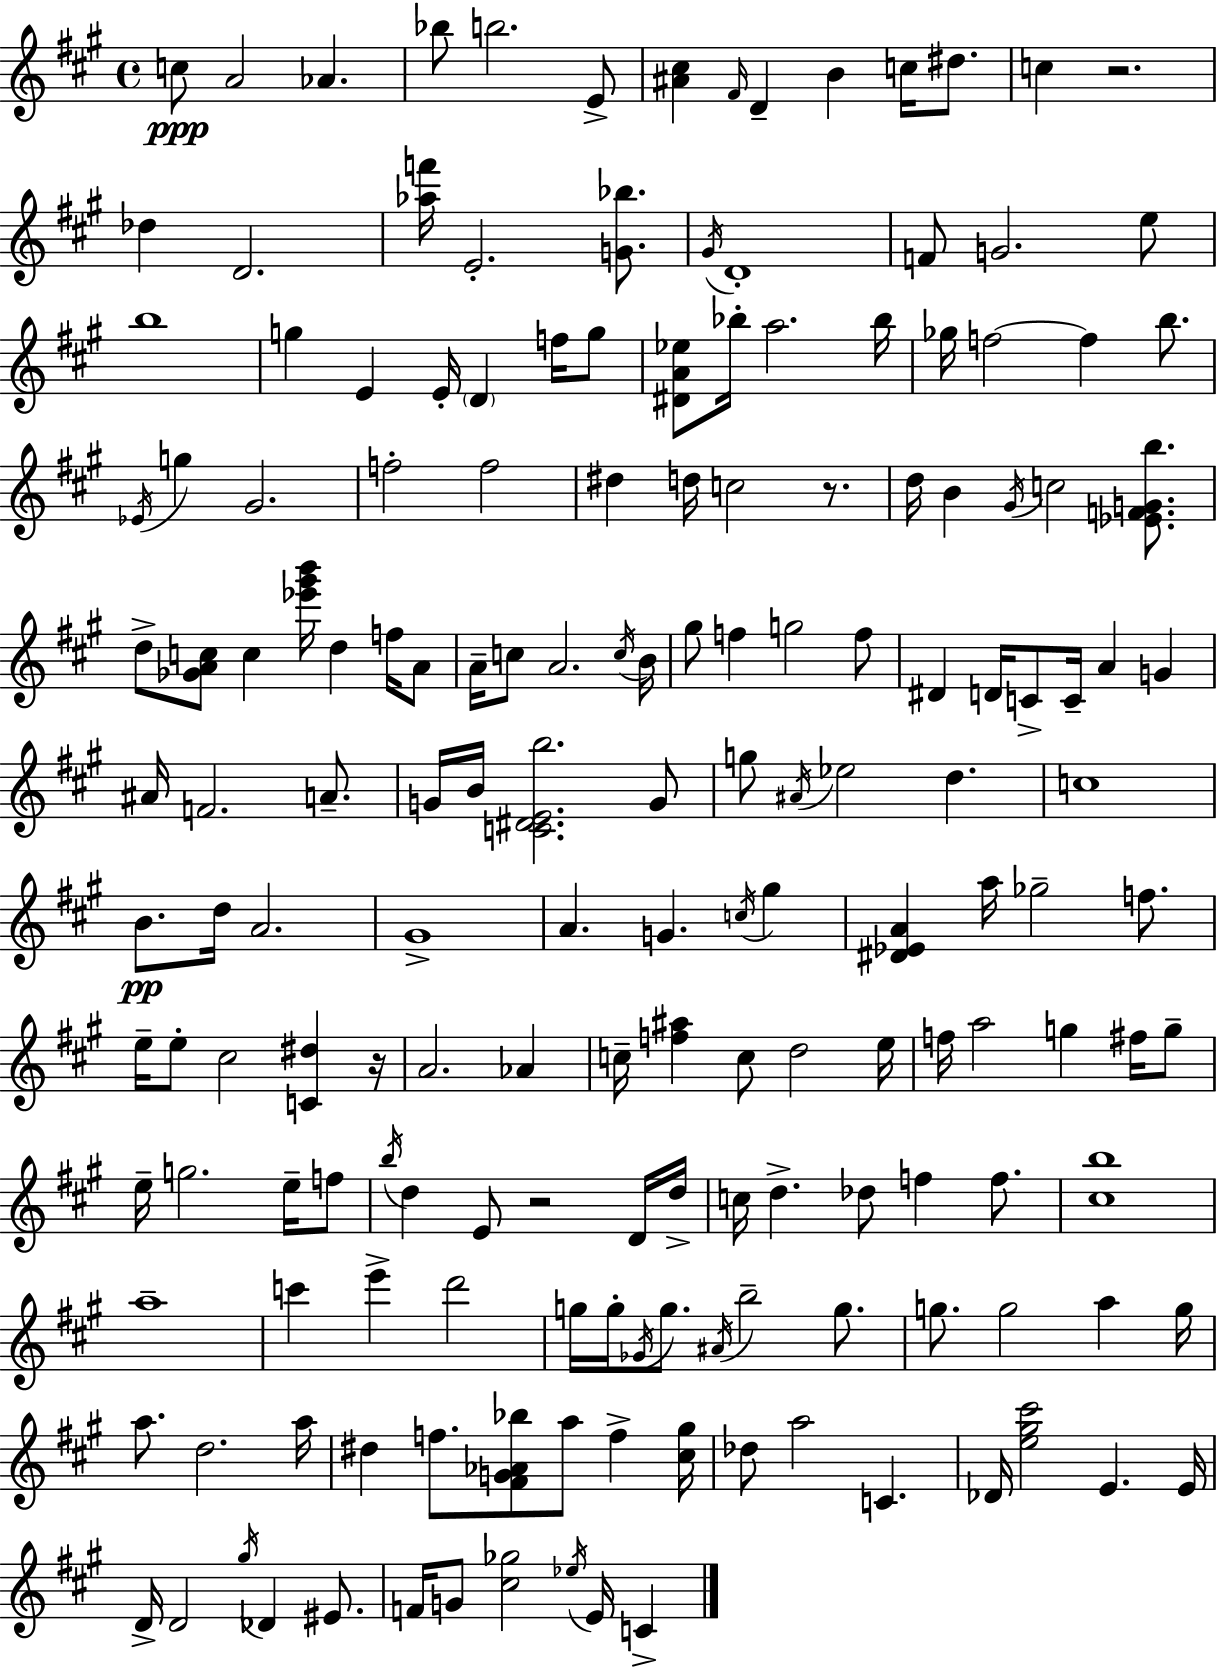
X:1
T:
M:C
L:1/8
K:A
!ppp!=c A4 _A3 | _b =b6 !accent!E | [^Ac]2 {F/2} !tenuto!D2 B2 =c/2 ^d3/2 | =c2 z6 |
_d2 =D6 | [_a=f']/2 .E6 [=G_b]3/2 | {/G/2} .D8 | =F =G6 e |
b8 | =g2 E2 .E/2 D2 =f/2 =g | [^DA_e] ._b/2 a6 _b/2 | _g/2 =f4- =f2 b3/2 |
{/_E/2} =g2 ^G6 | .=f4 =f4 | ^d2 =d/2 =c4 z3/2 | d/2 B2 {/G/2} =c4 [_E=F=Gb]3/2 |
!accent!d [_GA=c] =c2 [_e'^g'b']/2 d2 =f/2 A | !tenuto!A/2 =c A6 {/=c/2} B/2 | g =f2 =g4 =f | ^D2 =D/2 !accent!=C !tenuto!=C/2 A2 =G2 |
^A/2 =F6 !tenuto!=A3/2 | =G/2 B/2 [=C^DEb]6 =G | =g {/^A/2} _e4 d3 | =c8 |
!pp!B3/2 d/2 A6 | !accent!G8 | A3 =G3 {/=c/2} ^g2 | [^D_EA]2 a/2 !tenuto!_g4 =f3/2 |
!tenuto!e/2 .e c4 [=C^d]2 z/2 | A6 _A2 | !tenuto!=c/2 [=f^a]2 =c d4 e/2 | =f/2 a4 =g2 ^f/2 !tenuto!=g |
!tenuto!e/2 =g6 !tenuto!e/2 =f | {/b/2} d2 E z4 D/2 !accent!d/2 | =c/2 !accent!d3 _d =f2 =f3/2 | [cb]8 |
!tenuto!a8 | =c'2 !accent!e'2 d'4 | =g/2 .=g/2 {/_G/2} =g3/2 {/^A/2} !tenuto!b4 =g3/2 | =g3/2 =g4 a2 =g/2 |
a3/2 d6 a/2 | ^d2 =f3/2 [^F=G_A_b] =a !accent!=f2 [c^g]/2 | _d a4 =C3 | _D/2 [egc']4 E3 E/2 |
!accent!D/2 D4 {/g/2} _D2 ^E3/2 | =F/2 =G [c_g]4 {/_e/2} =E/2 !accent!=C2 |]